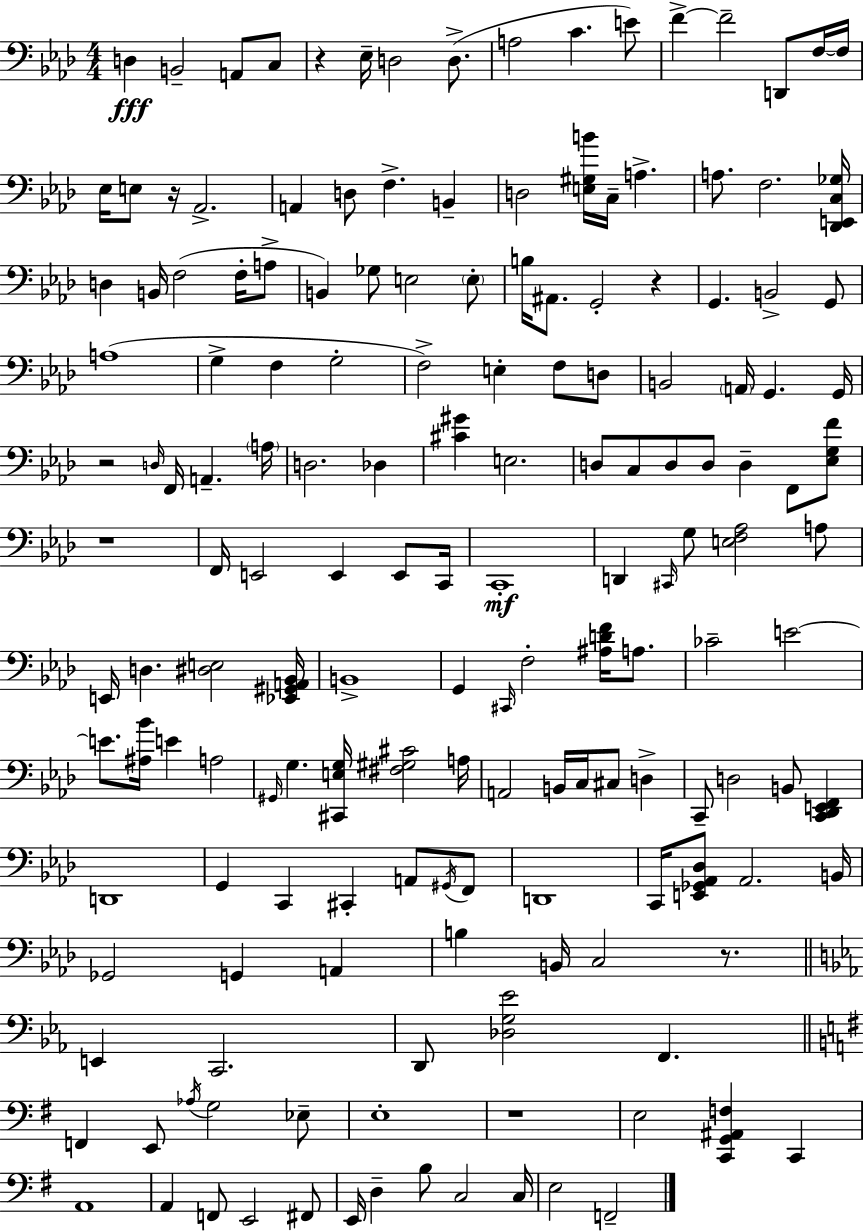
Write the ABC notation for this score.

X:1
T:
M:4/4
L:1/8
K:Ab clef=bass
!fff!=D,2 !tenuto!=B,,4 =A,, C, | z2 !tenuto!E,/2 =D,4 (!accent!=D,3/2 | =A,4 C3 =E) | !accent!F2- !tenuto!F4 =D,, F,/2- F,/2 |
E,/2 =E, z/2 !accent!A,,6 | =A,,2 =D, !accent!F,3 !tenuto!=B,,2 | =D,4 [=E,^G,=B]/2 !tenuto!C,/2 !accent!=A,3 | =A,3/2 F,6 [D,,=E,,C,_G,]/2 |
=D,2 =B,,/2 (F,4 .F,/2 !accent!=A, | =B,,2) _G, =E,4 .=E, | =B,/2 ^A,,3/2 .G,,4 z2 | G,,3 !accent!=B,,4 G,, |
(=A,8 | !accent!G,2 F,2 .G,4 | !accent!F,4) .=E,2 F, =D, | =B,,4 =A,,/2 G,,3 G,,/2 |
z4 {=D,/2} F,,/2 !tenuto!=A,,3 =A,/2 | =D,6 _D,2 | [^C^G]2 =E,6 | =D, C, =D, =D, !tenuto!=D,2 F,, [E,G,F] |
z8 | F,,/2 =E,,4 =E,,2 =E,, C,,/2 | !mf!.C,,8 | =D,,2 {^C,,/2} G, [=E,F,A,]4 =A, |
=E,,/2 =D,3 [^D,=E,]4 [_E,,^G,,=A,,B,,]/2 | !accent!=B,,8 | G,,2 {^C,,/2} .F,4 [^A,=DF]/2 =A,3/2 | !tenuto!_C4 =E4- |
=E3/2 [^A,B]/2 =E2 =A,4 | {^G,,/2} =G,3 [^C,,=E,=G,]/2 [^F,^G,^C]4 =A,/2 | =A,,4 =B,,/2 C,/2 ^C, !accent!=D,2 | !tenuto!C,, =D,4 =B,, [C,,_D,,=E,,F,,]2 |
=D,,8 | G,,2 C,,2 .^C,,2 =A,, {/^G,,/2} F,, | =D,,8 | C,,/2 [=E,,_G,,A,,D,] A,,6 =B,,/2 |
_G,,4 =G,,2 =A,,2 | =B,2 =B,,/2 C,4 z3/2 ||
K:Eb clef=bass
=E,,2 C,,6 | D,, [_D,G,E]4 F,,3 ||
K:Em clef=bass
=F,,2 E,, {/_A,/2} G,4 !tenuto!_E, | .E,8 | z8 | E,4 [C,,G,,^A,,=F,]2 C,,2 |
A,,8 | A,,2 =F,, E,,4 ^F,, | E,,/2 !tenuto!D,2 B, C,4 C,/2 | E,4 !tenuto!=F,,4 |]